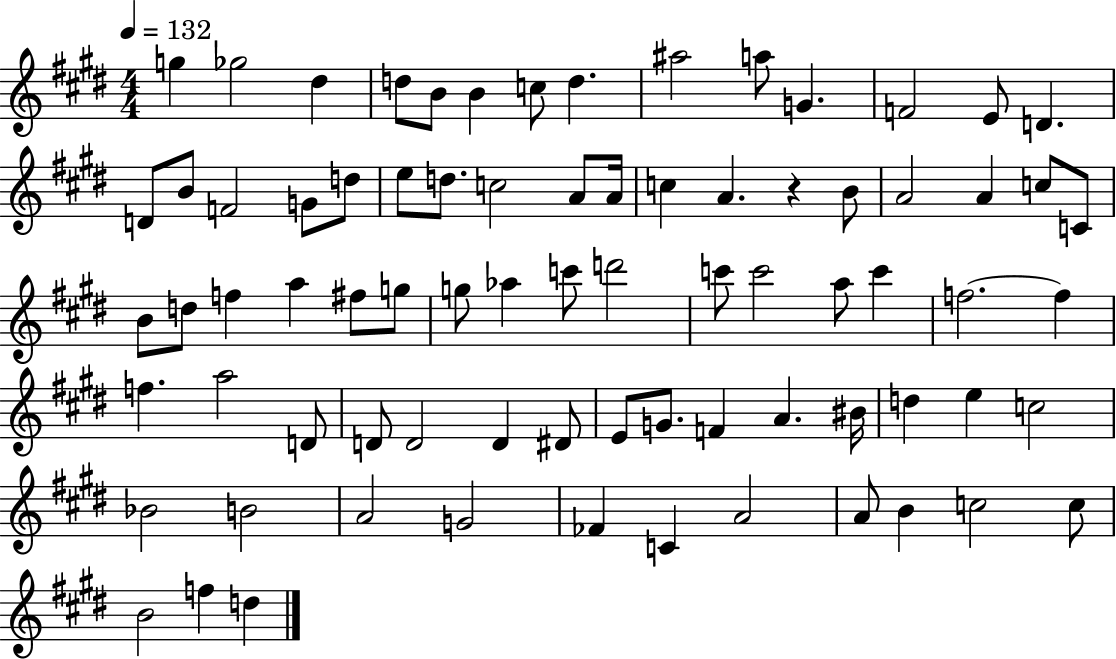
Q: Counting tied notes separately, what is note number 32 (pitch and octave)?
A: B4